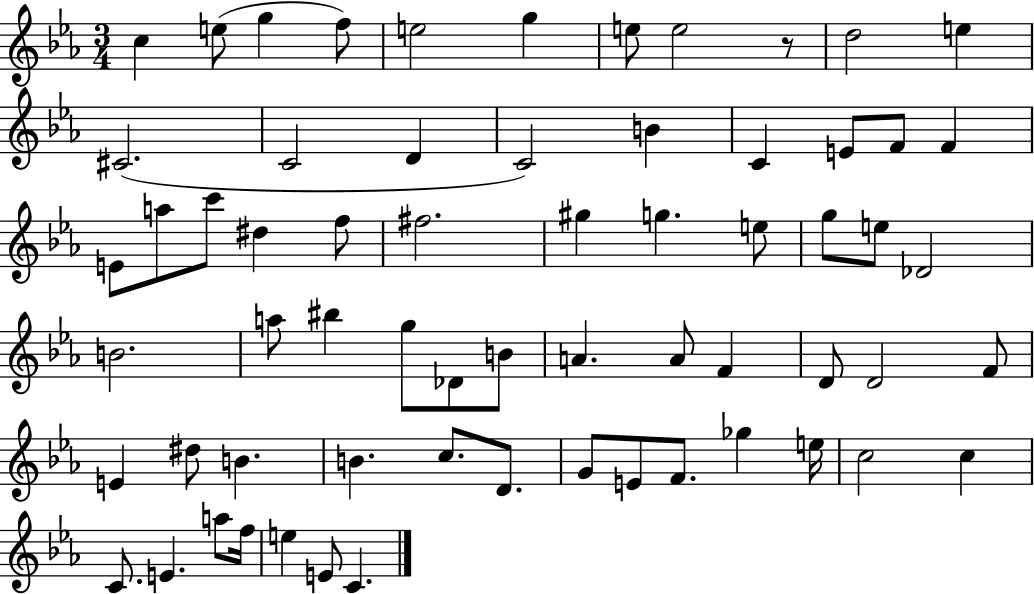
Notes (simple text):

C5/q E5/e G5/q F5/e E5/h G5/q E5/e E5/h R/e D5/h E5/q C#4/h. C4/h D4/q C4/h B4/q C4/q E4/e F4/e F4/q E4/e A5/e C6/e D#5/q F5/e F#5/h. G#5/q G5/q. E5/e G5/e E5/e Db4/h B4/h. A5/e B#5/q G5/e Db4/e B4/e A4/q. A4/e F4/q D4/e D4/h F4/e E4/q D#5/e B4/q. B4/q. C5/e. D4/e. G4/e E4/e F4/e. Gb5/q E5/s C5/h C5/q C4/e. E4/q. A5/e F5/s E5/q E4/e C4/q.